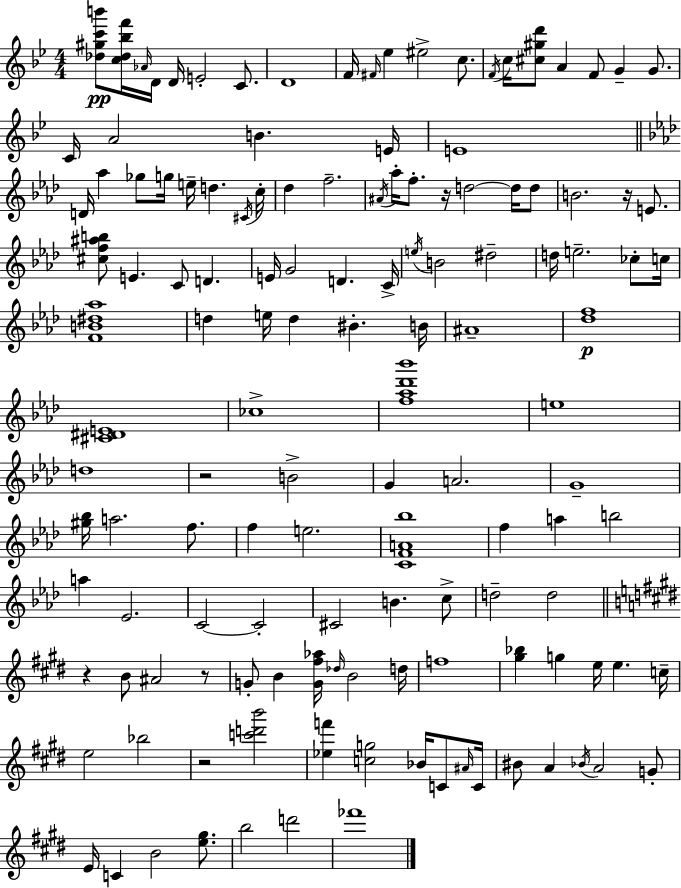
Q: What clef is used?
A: treble